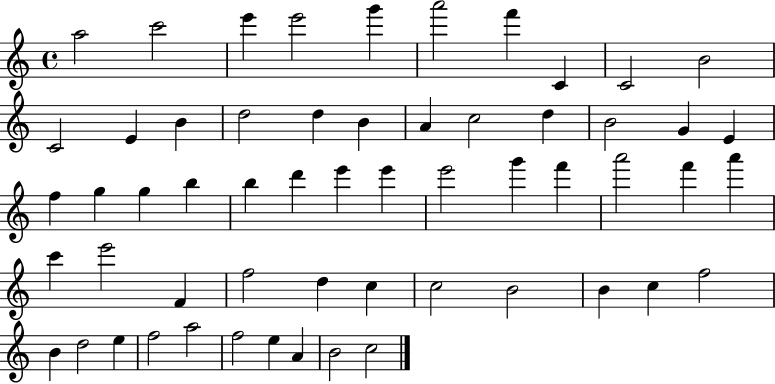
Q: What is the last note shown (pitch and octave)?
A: C5